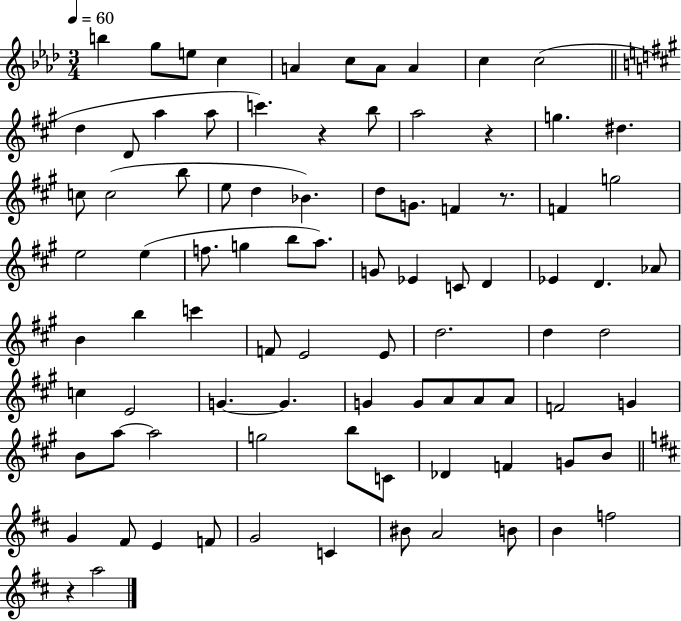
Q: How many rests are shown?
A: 4